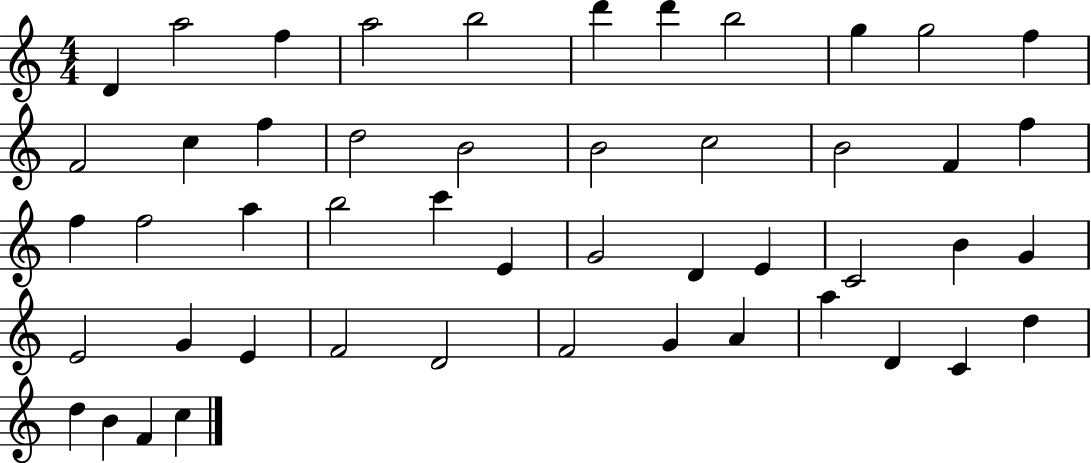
D4/q A5/h F5/q A5/h B5/h D6/q D6/q B5/h G5/q G5/h F5/q F4/h C5/q F5/q D5/h B4/h B4/h C5/h B4/h F4/q F5/q F5/q F5/h A5/q B5/h C6/q E4/q G4/h D4/q E4/q C4/h B4/q G4/q E4/h G4/q E4/q F4/h D4/h F4/h G4/q A4/q A5/q D4/q C4/q D5/q D5/q B4/q F4/q C5/q